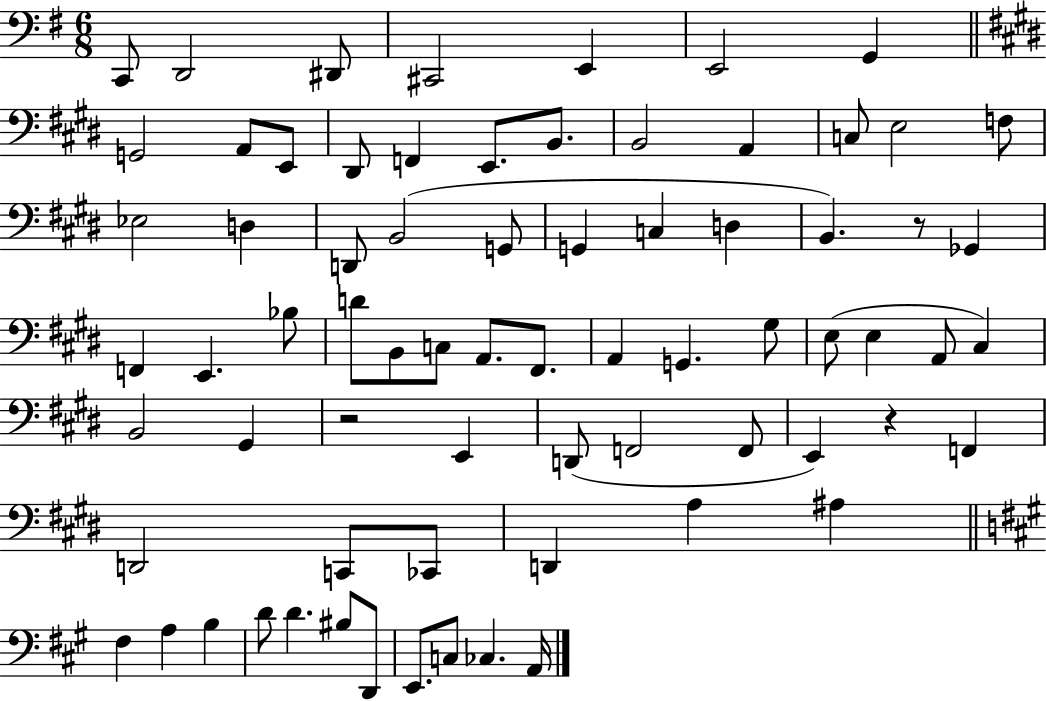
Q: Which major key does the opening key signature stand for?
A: G major